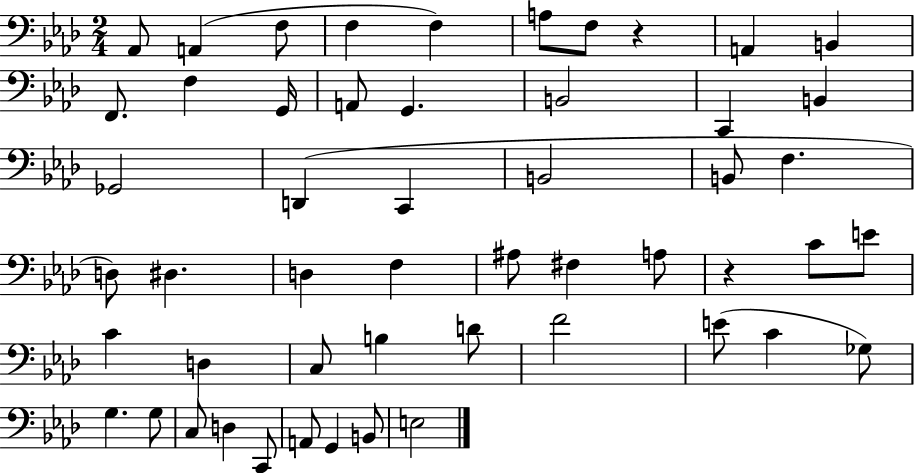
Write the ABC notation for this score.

X:1
T:
M:2/4
L:1/8
K:Ab clef=bass
A,, (=A,,2 F, | F,2 F,2) | =A, F, z2 | =A,,2 =B,,2 |
F,,3/2 F,2 G,,/2 | =A,, G,,3 | =B,,4 | C,,2 =B,,2 |
_G,,4 | (=D,,2 C,,2 | =B,,4 | =B,, F,3 |
=D,) ^D,3 | =D,2 F,2 | ^A, ^F,2 =A, | z2 C =E |
C2 =D,2 | C, =B,2 =D | F4 | (=E C2 _G,) |
G,3 G, | C, =D,2 C,, | =A,, G,,2 =B,, | =E,4 |]